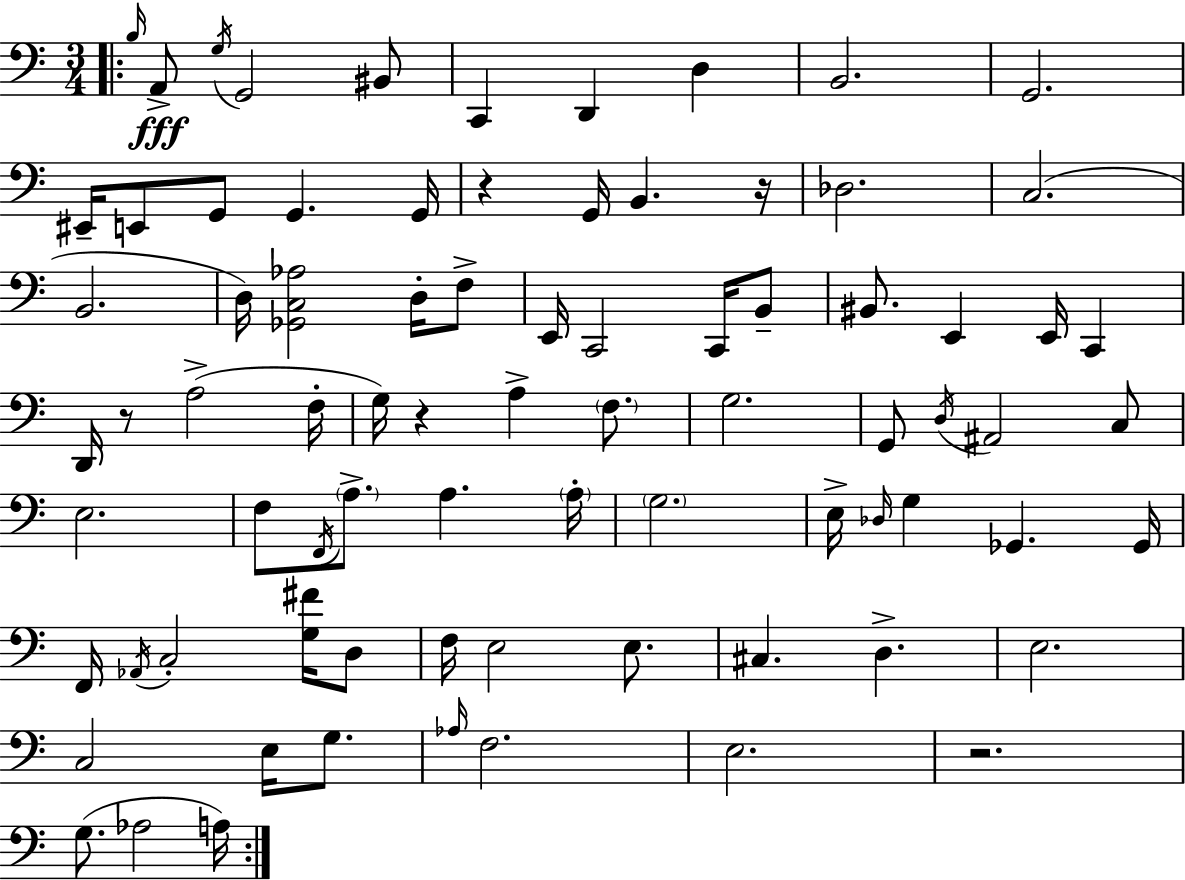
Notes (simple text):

{B3/s} A2/e {G3/s} G2/h B#2/e C2/q D2/q D3/q B2/h. G2/h. E#2/s E2/e G2/e G2/q. G2/s R/q G2/s B2/q. R/s Db3/h. C3/h. B2/h. D3/s [Gb2,C3,Ab3]/h D3/s F3/e E2/s C2/h C2/s B2/e B#2/e. E2/q E2/s C2/q D2/s R/e A3/h F3/s G3/s R/q A3/q F3/e. G3/h. G2/e {D3/s} A#2/h C3/e E3/h. F3/e {F2/s} A3/e. A3/q. A3/s G3/h. E3/s {Db3/s} G3/q Gb2/q. Gb2/s F2/s {Ab2/s} C3/h [G3,F#4]/s D3/e F3/s E3/h E3/e. C#3/q. D3/q. E3/h. C3/h E3/s G3/e. {Ab3/s} F3/h. E3/h. R/h. G3/e. Ab3/h A3/s